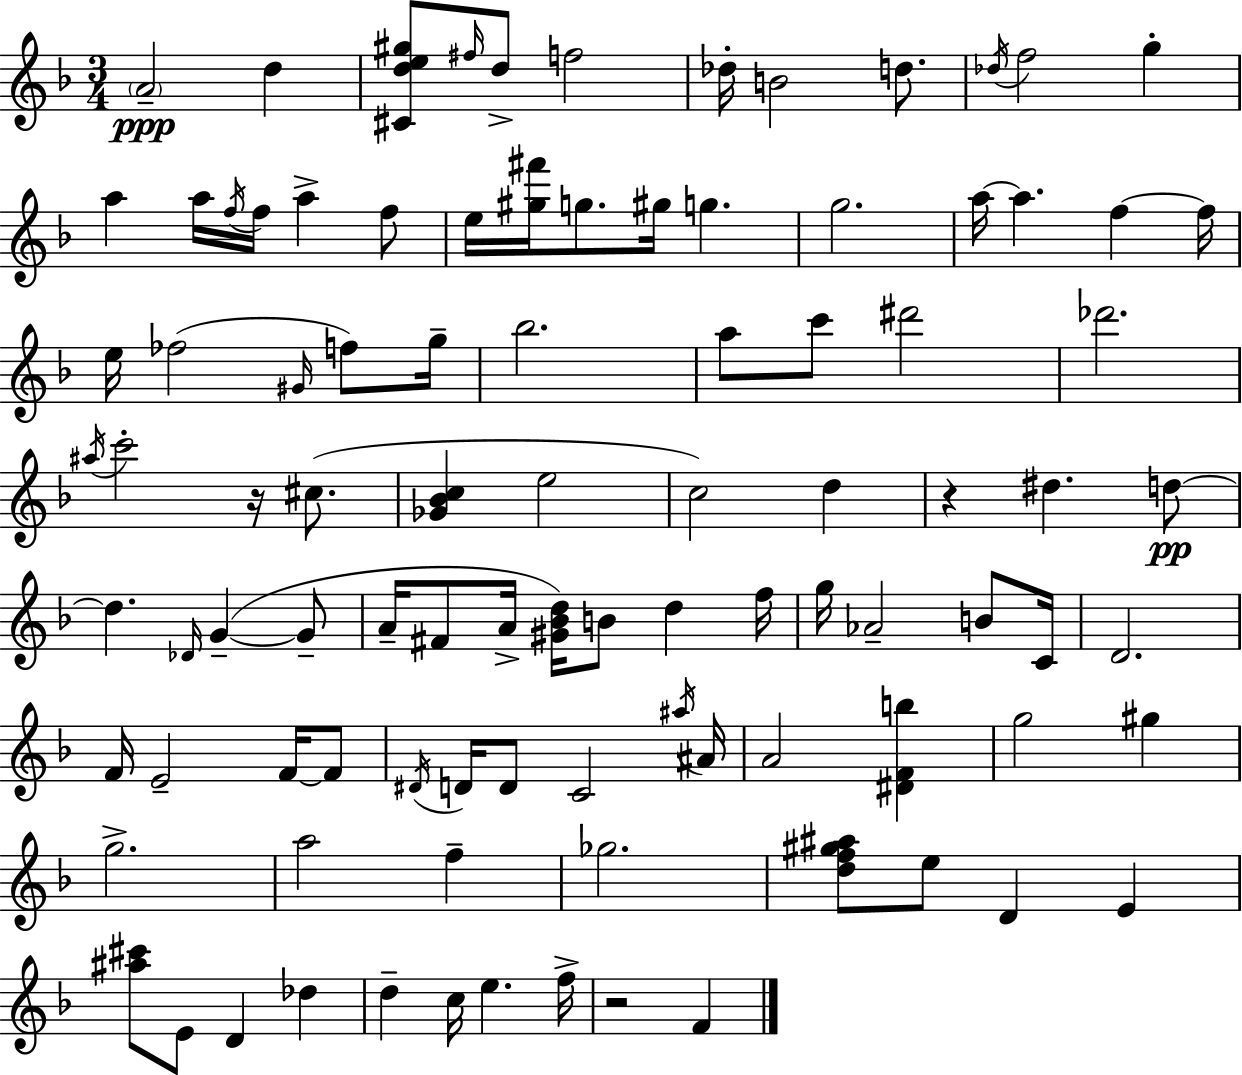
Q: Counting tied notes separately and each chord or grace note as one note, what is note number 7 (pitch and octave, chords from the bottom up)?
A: Db5